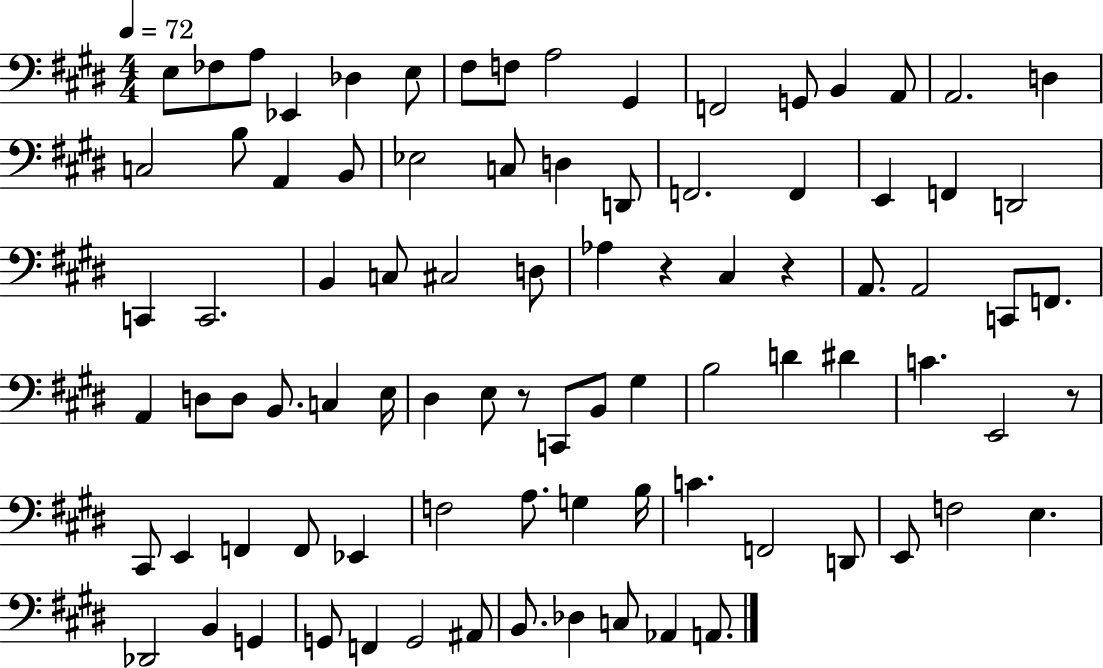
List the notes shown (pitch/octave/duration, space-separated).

E3/e Fb3/e A3/e Eb2/q Db3/q E3/e F#3/e F3/e A3/h G#2/q F2/h G2/e B2/q A2/e A2/h. D3/q C3/h B3/e A2/q B2/e Eb3/h C3/e D3/q D2/e F2/h. F2/q E2/q F2/q D2/h C2/q C2/h. B2/q C3/e C#3/h D3/e Ab3/q R/q C#3/q R/q A2/e. A2/h C2/e F2/e. A2/q D3/e D3/e B2/e. C3/q E3/s D#3/q E3/e R/e C2/e B2/e G#3/q B3/h D4/q D#4/q C4/q. E2/h R/e C#2/e E2/q F2/q F2/e Eb2/q F3/h A3/e. G3/q B3/s C4/q. F2/h D2/e E2/e F3/h E3/q. Db2/h B2/q G2/q G2/e F2/q G2/h A#2/e B2/e. Db3/q C3/e Ab2/q A2/e.